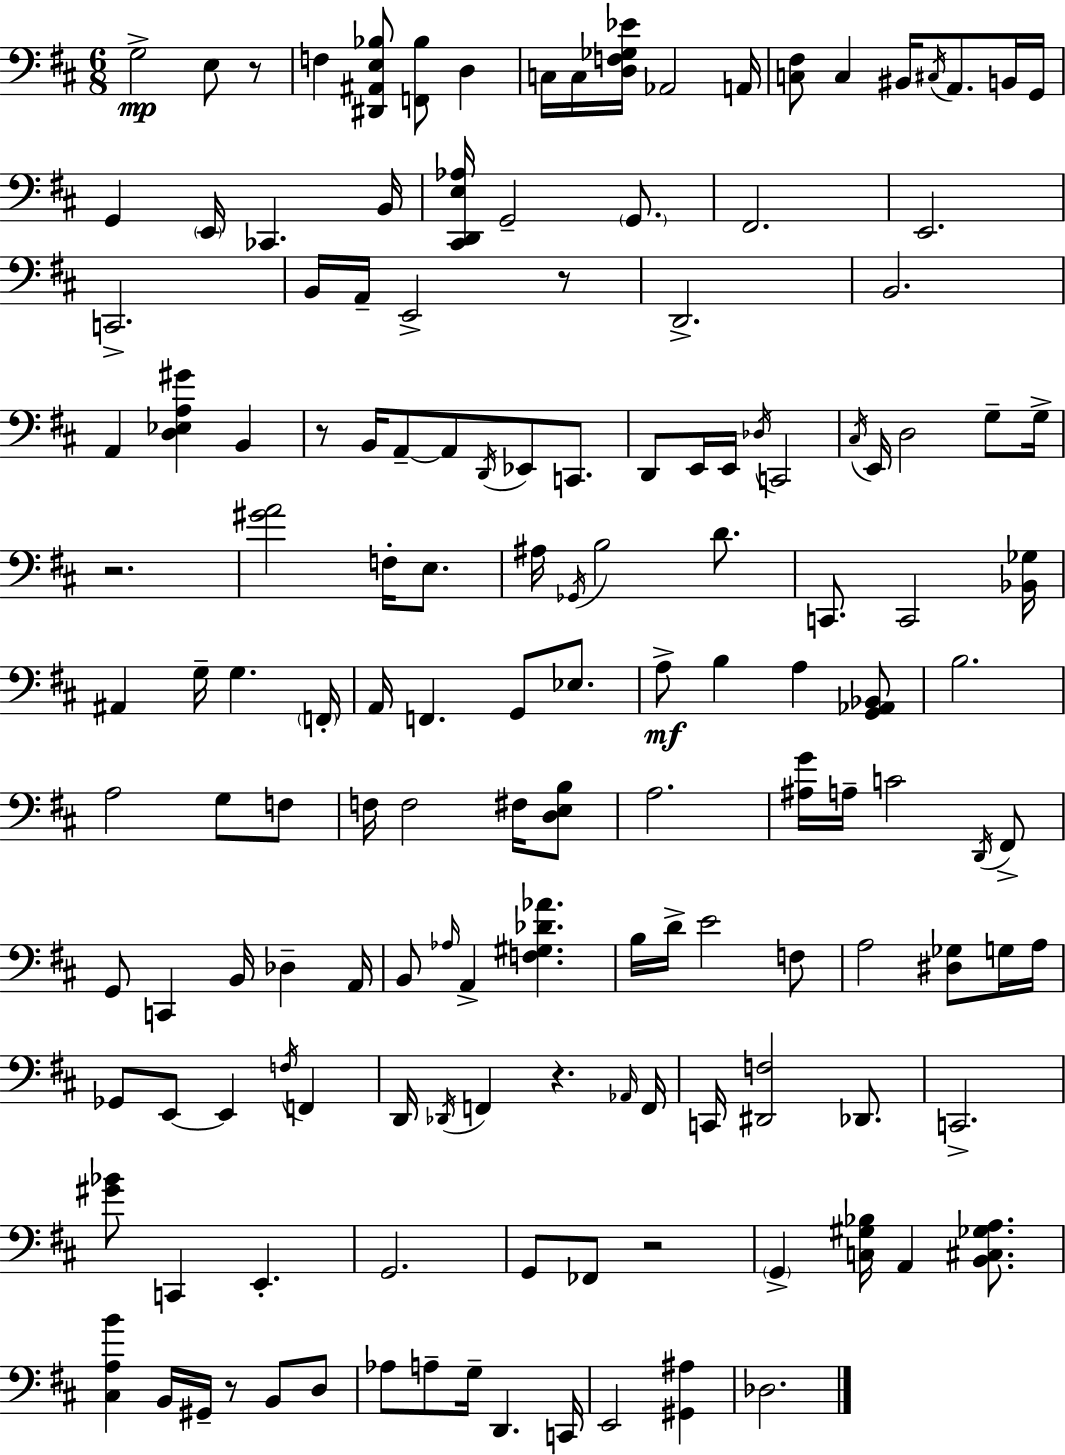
{
  \clef bass
  \numericTimeSignature
  \time 6/8
  \key d \major
  g2->\mp e8 r8 | f4 <dis, ais, e bes>8 <f, bes>8 d4 | c16 c16 <d f ges ees'>16 aes,2 a,16 | <c fis>8 c4 bis,16 \acciaccatura { cis16 } a,8. b,16 g,16 | \break g,4 \parenthesize e,16 ces,4. b,16 | <cis, d, e aes>16 g,2-- \parenthesize g,8. | fis,2. | e,2. | \break c,2.-> | b,16 a,16-- e,2-> r8 | d,2.-> | b,2. | \break a,4 <d ees a gis'>4 b,4 | r8 b,16 a,8--~ a,8 \acciaccatura { d,16 } ees,8 c,8. | d,8 e,16 e,16 \acciaccatura { des16 } c,2 | \acciaccatura { cis16 } e,16 d2 g8-- g16-> | \break r2. | <gis' a'>2 f16-. e8. | ais16 \acciaccatura { ges,16 } b2 d'8. | c,8. c,2 <bes, ges>16 | \break ais,4 g16-- g4. \parenthesize f,16-. | a,16 f,4. g,8 ees8. | a8->\mf b4 a4 <g, aes, bes,>8 | b2. | \break a2 g8 f8 | f16 f2 fis16 <d e b>8 | a2. | <ais g'>16 a16-- c'2 \acciaccatura { d,16 } fis,8-> | \break g,8 c,4 b,16 des4-- a,16 | b,8 \grace { aes16 } a,4-> <f gis des' aes'>4. | b16 d'16-> e'2 f8 | a2 <dis ges>8 g16 a16 | \break ges,8 e,8~ e,4 \acciaccatura { f16 } f,4 | d,16 \acciaccatura { des,16 } f,4 r4. \grace { aes,16 } f,16 | c,16 <dis, f>2 des,8. | c,2.-> | \break <gis' bes'>8 c,4 e,4.-. | g,2. | g,8 fes,8 r2 | \parenthesize g,4-> <c gis bes>16 a,4 <b, cis ges a>8. | \break <cis a b'>4 b,16 gis,16-- r8 b,8 d8 | aes8 a8-- g16-- d,4. c,16 | e,2 <gis, ais>4 | des2. | \break \bar "|."
}